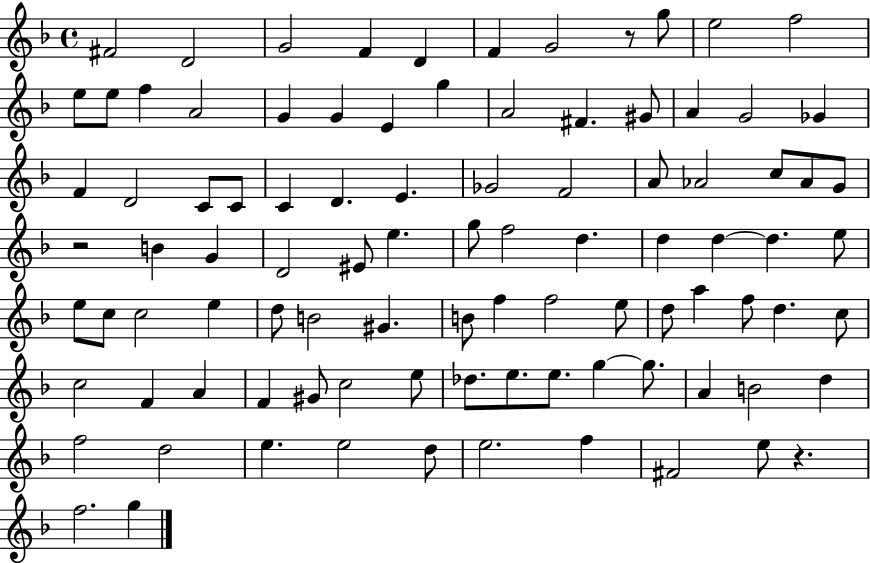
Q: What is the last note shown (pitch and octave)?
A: G5